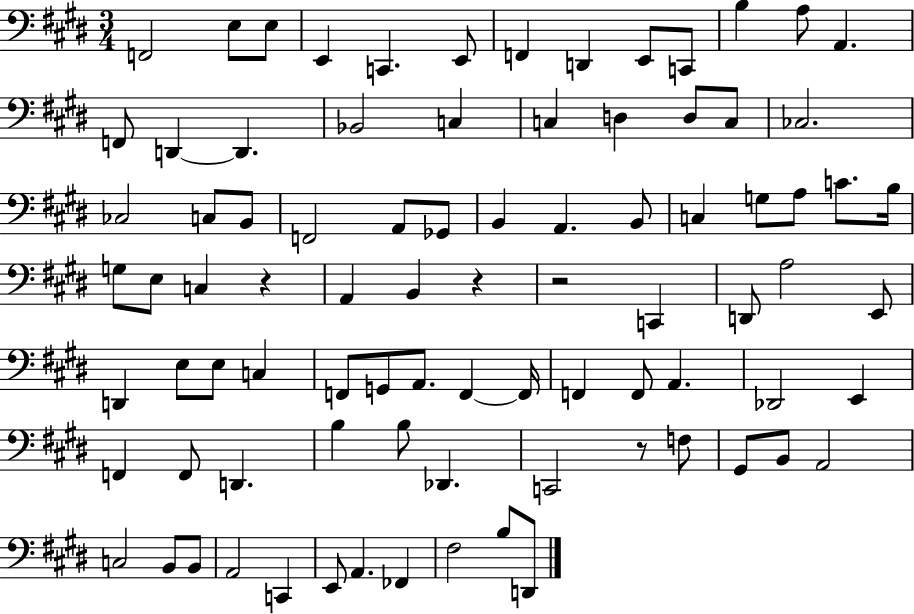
F2/h E3/e E3/e E2/q C2/q. E2/e F2/q D2/q E2/e C2/e B3/q A3/e A2/q. F2/e D2/q D2/q. Bb2/h C3/q C3/q D3/q D3/e C3/e Cb3/h. Cb3/h C3/e B2/e F2/h A2/e Gb2/e B2/q A2/q. B2/e C3/q G3/e A3/e C4/e. B3/s G3/e E3/e C3/q R/q A2/q B2/q R/q R/h C2/q D2/e A3/h E2/e D2/q E3/e E3/e C3/q F2/e G2/e A2/e. F2/q F2/s F2/q F2/e A2/q. Db2/h E2/q F2/q F2/e D2/q. B3/q B3/e Db2/q. C2/h R/e F3/e G#2/e B2/e A2/h C3/h B2/e B2/e A2/h C2/q E2/e A2/q. Fb2/q F#3/h B3/e D2/e